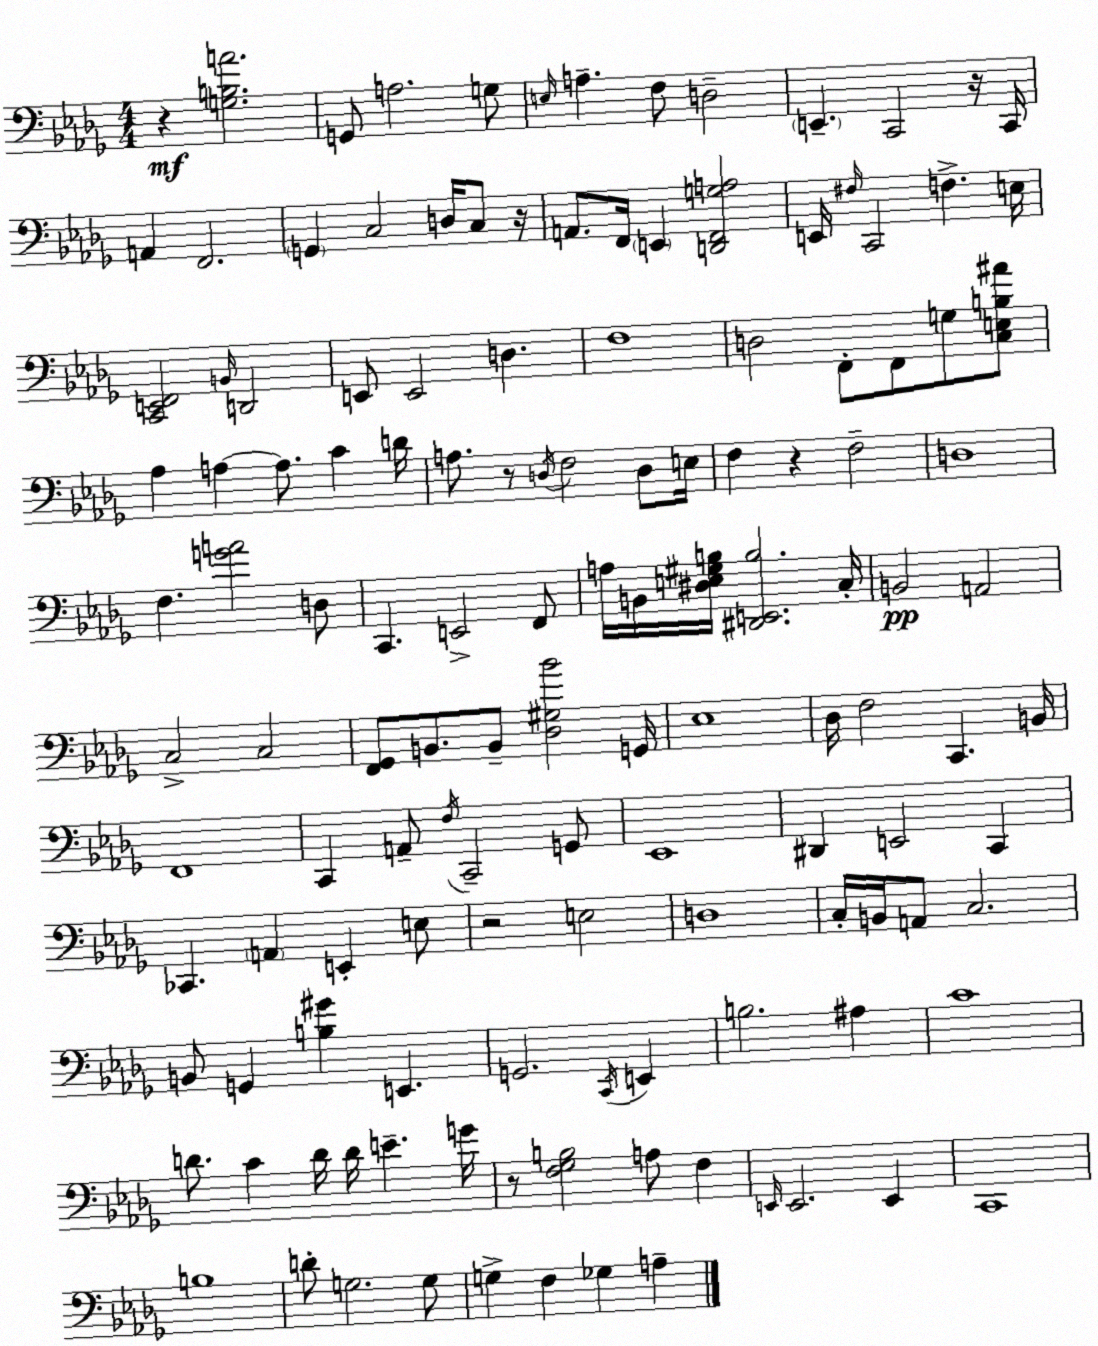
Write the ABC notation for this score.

X:1
T:
M:4/4
L:1/8
K:Bbm clef=bass
!mf!z2 [=G,=B,=A]6 | =G,, =A,6 =G, | {=E,/2} !tenuto!=A,3 F, !tenuto!=D,4 | !tenuto!=E,,3 C,,4 z/2 C,,/2 |
=A,,2 F,,6 | =G,,2 C,4 =D,/2 C, z/2 | =A,,3/2 F,,/2 =E,,2 [=D,,F,,=G,=A,]4 | =E,,/2 {^F,/2} C,,4 !accent!=F,3 =E,/2 |
[C,,=E,,F,,]4 {=B,,/2} =D,,4 | =E,, =E,,4 =D,3 | F,8 | =D,4 .F,, F,, =G, [C,=E,=B,^A] |
A,2 =A,2- =A,3/2 C2 =D/2 | =A,3/2 z {/=D,/2} F,4 =D, =E,/2 | F,2 z2 !tenuto!F,4 | =D,8 |
F,3 [=G=A]4 =D, | C,,3 !accent!=E,,4 F,, | =A,/2 =B,,/2 [^D,=E,^G,=B,]/2 [^D,,=E,,=B,]6 .C,/2 | !pp!=B,,4 =A,,4 |
!accent!C,4 C,4 | [F,,G,,] =B,,3/2 !tenuto!=B,, [D,^G,_B]4 =G,,/2 | E,8 | D,/2 F,4 C,,3 =B,,/2 |
F,,8 | C,,2 !tenuto!=A,, {/F,/2} !tenuto!C,,4 =G,, | E,,8 | ^D,,2 =E,,4 C,,2 |
_C,,3 =A,,2 .=E,,2 =E, | z4 =E,4 | =D,8 | .C,/2 =B,,/2 =A,, C,6 |
=B,, =G,,2 [=B,^G]2 =E,,3 | =G,,6 {/C,,/2} =E,,2 | =B,6 ^A,2 | C8 |
=D3/2 C2 =D/2 =D/2 !tenuto!=E3 =G/2 | z [F,G,=B,]4 =A, F,2 | {=E,,/2} =E,,6 =E,,2 | C,,8 |
=B,8 | .=D =G,6 =G, | !accent!=G,2 F,2 _G,2 !tenuto!=A,2 |]